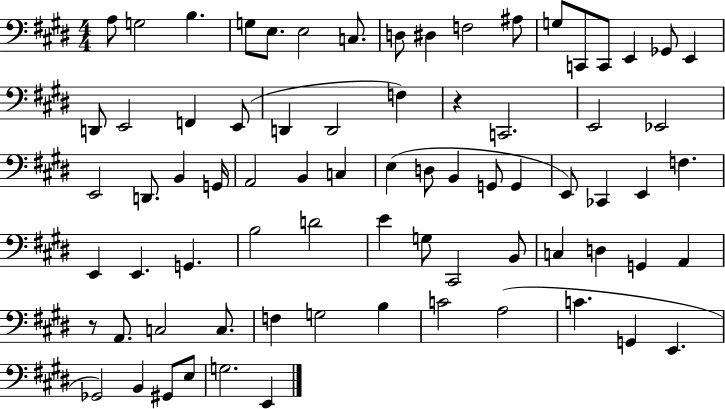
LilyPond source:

{
  \clef bass
  \numericTimeSignature
  \time 4/4
  \key e \major
  a8 g2 b4. | g8 e8. e2 c8. | d8 dis4 f2 ais8 | g8 c,8 c,8 e,4 ges,8 e,4 | \break d,8 e,2 f,4 e,8( | d,4 d,2 f4) | r4 c,2. | e,2 ees,2 | \break e,2 d,8. b,4 g,16 | a,2 b,4 c4 | e4( d8 b,4 g,8 g,4 | e,8) ces,4 e,4 f4. | \break e,4 e,4. g,4. | b2 d'2 | e'4 g8 cis,2 b,8 | c4 d4 g,4 a,4 | \break r8 a,8. c2 c8. | f4 g2 b4 | c'2 a2( | c'4. g,4 e,4. | \break ges,2) b,4 gis,8 e8 | g2. e,4 | \bar "|."
}